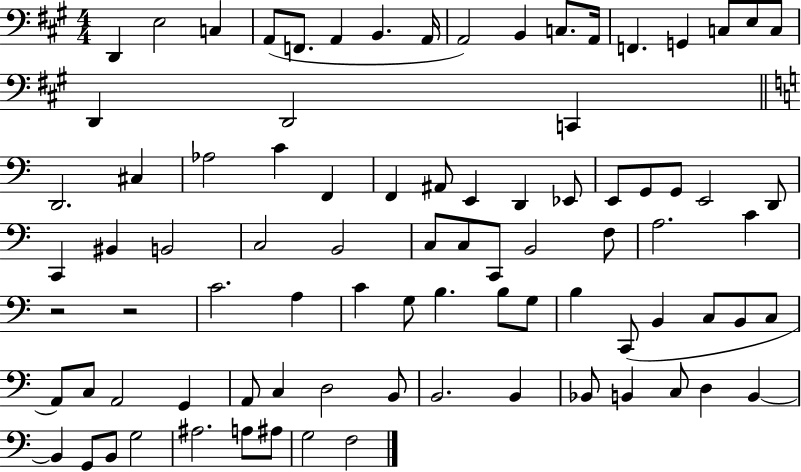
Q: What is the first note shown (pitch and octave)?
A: D2